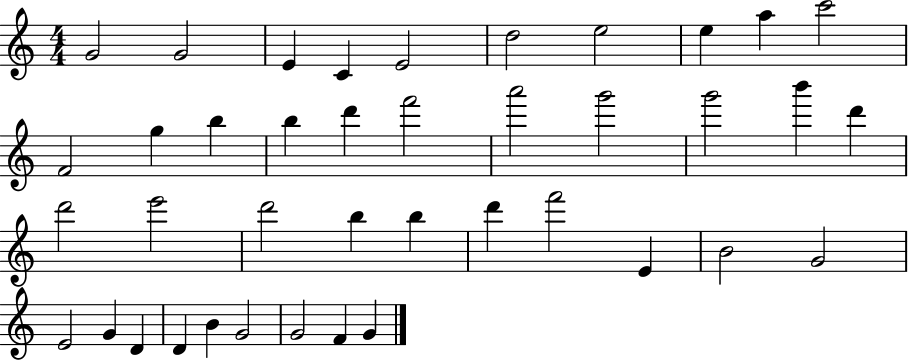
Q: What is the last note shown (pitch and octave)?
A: G4